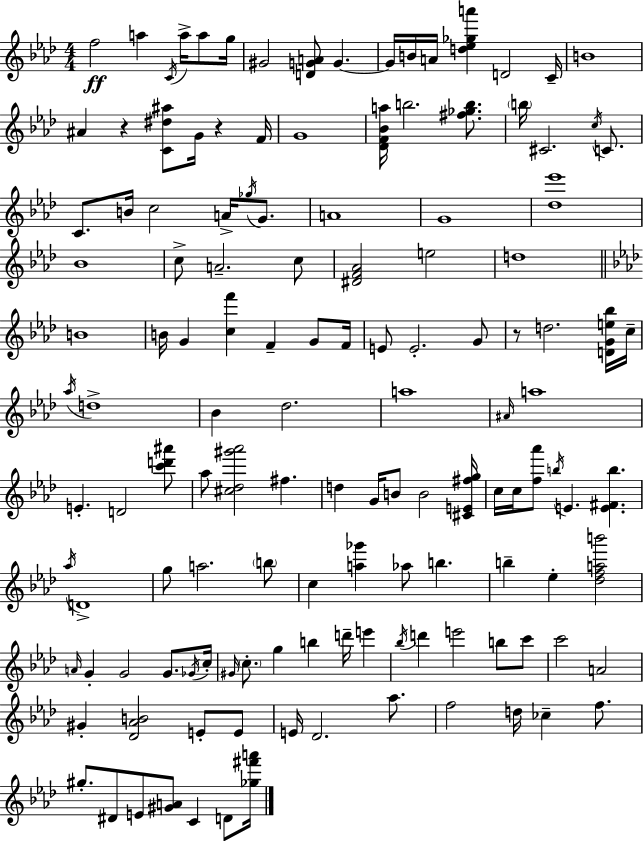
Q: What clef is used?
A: treble